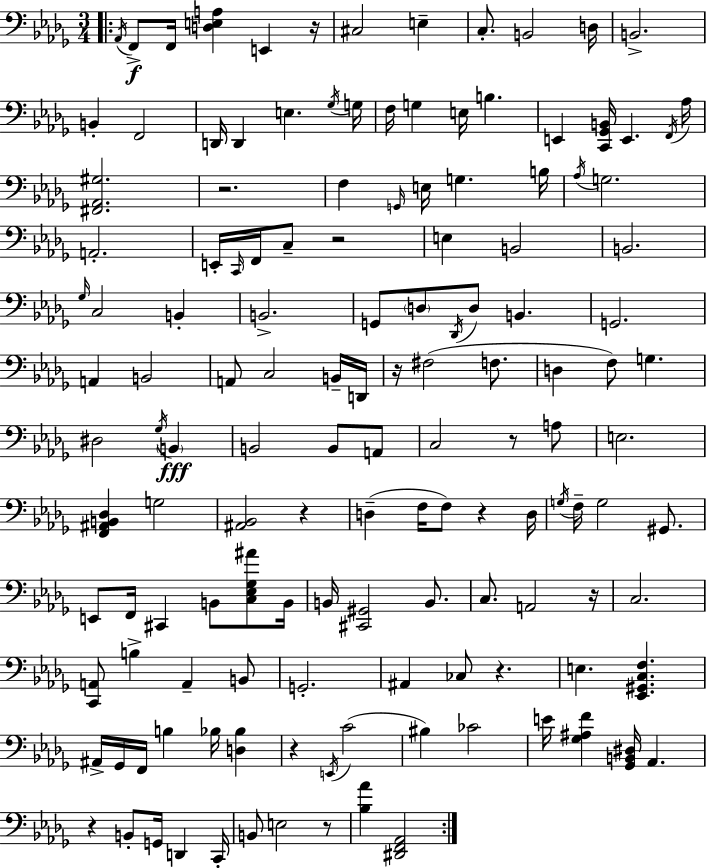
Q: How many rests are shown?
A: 12